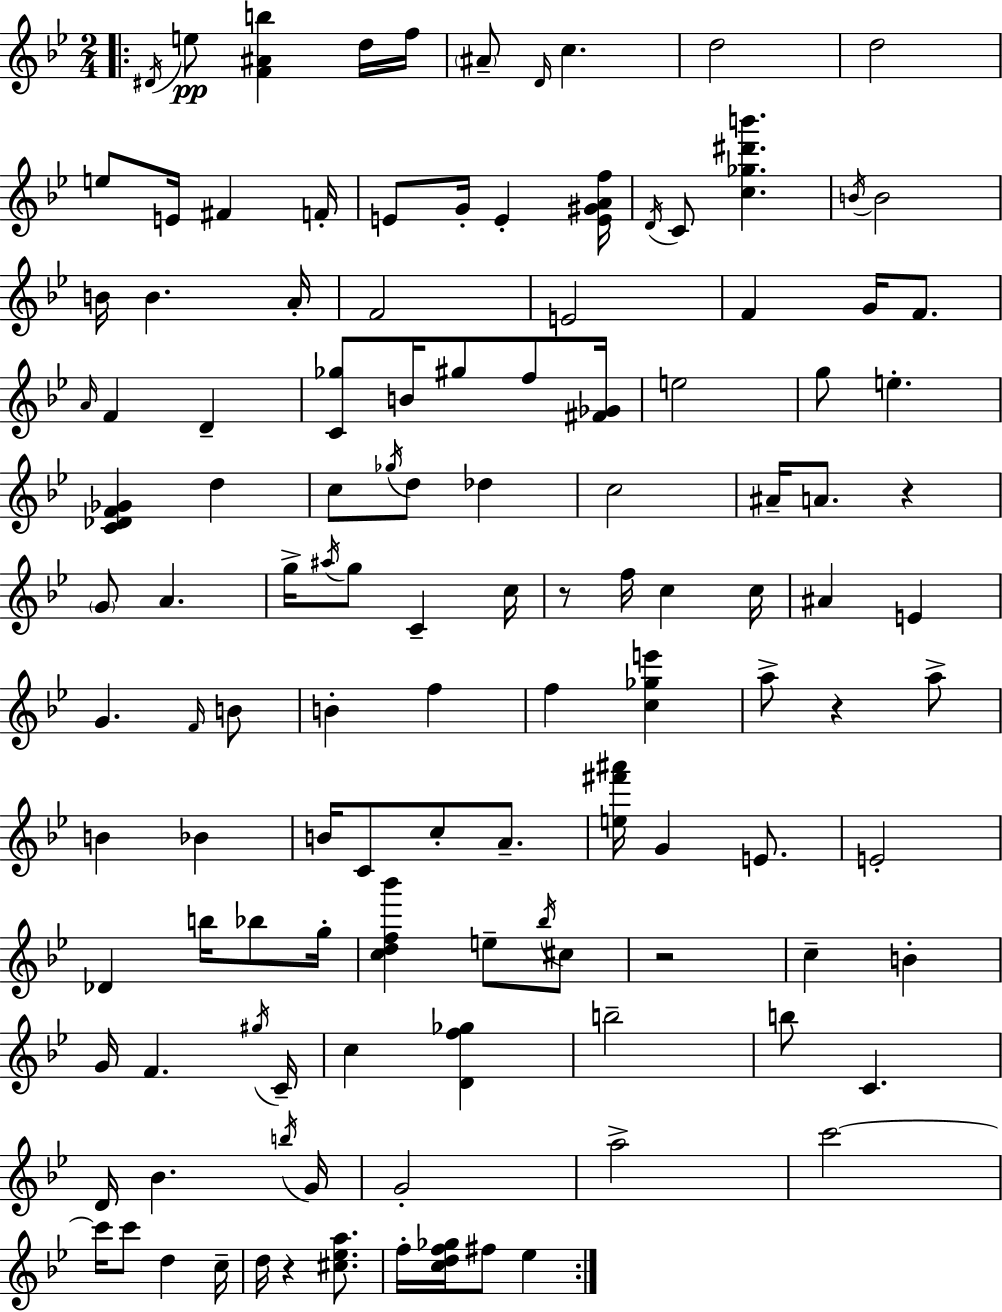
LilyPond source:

{
  \clef treble
  \numericTimeSignature
  \time 2/4
  \key g \minor
  \repeat volta 2 { \bar ".|:" \acciaccatura { dis'16 }\pp e''8 <f' ais' b''>4 d''16 f''16 | \parenthesize ais'8-- \grace { d'16 } c''4. | d''2 | d''2 | \break e''8 e'16 fis'4 f'16-. | e'8 g'16-. e'4-. <e' gis' a' f''>16 | \acciaccatura { d'16 } c'8 <c'' ges'' dis''' b'''>4. | \acciaccatura { b'16 } b'2 | \break b'16 b'4. a'16-. | f'2 | e'2 | f'4 g'16 f'8. | \break \grace { a'16 } f'4 d'4-- | <c' ges''>8 b'16 gis''8 f''8 <fis' ges'>16 | e''2 | g''8 e''4.-. | \break <c' des' f' ges'>4 d''4 | c''8 \acciaccatura { ges''16 } d''8 des''4 | c''2 | ais'16-- a'8. r4 | \break \parenthesize g'8 a'4. | g''16-> \acciaccatura { ais''16 } g''8 c'4-- c''16 | r8 f''16 c''4 c''16 | ais'4 e'4 | \break g'4. \grace { f'16 } b'8 | b'4-. f''4 | f''4 <c'' ges'' e'''>4 | a''8-> r4 a''8-> | \break b'4 bes'4 | b'16 c'8 c''8-. a'8.-- | <e'' fis''' ais'''>16 g'4 e'8. | e'2-. | \break des'4 b''16 bes''8 g''16-. | <c'' d'' f'' bes'''>4 e''8-- \acciaccatura { bes''16 } cis''8 | r2 | c''4-- b'4-. | \break g'16 f'4. \acciaccatura { gis''16 } c'16-- | c''4 <d' f'' ges''>4 | b''2-- | b''8 c'4. | \break d'16 bes'4. \acciaccatura { b''16 } g'16 | g'2-. | a''2-> | c'''2~ | \break c'''16 c'''8 d''4 c''16-- | d''16 r4 <cis'' ees'' a''>8. | f''16-. <c'' d'' f'' ges''>16 fis''8 ees''4 | }
}